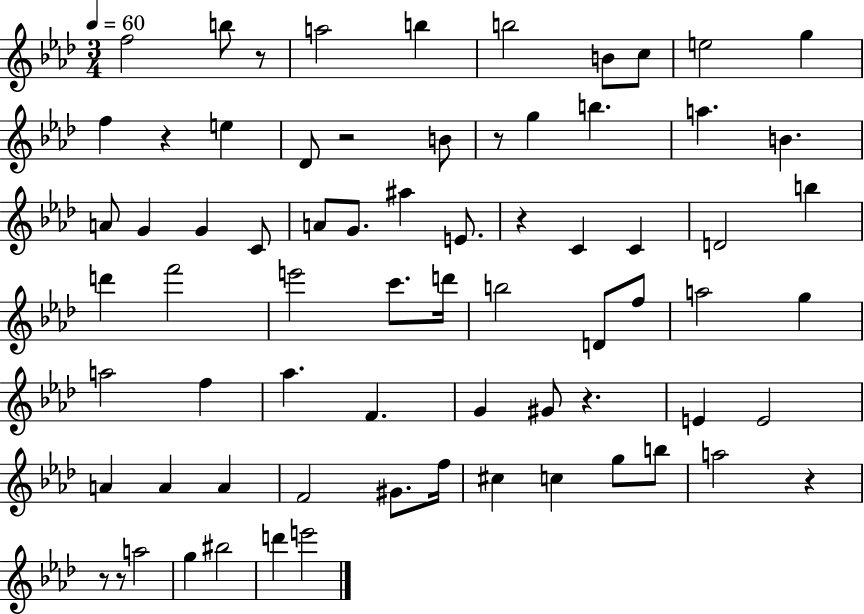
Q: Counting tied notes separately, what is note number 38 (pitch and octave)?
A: A5